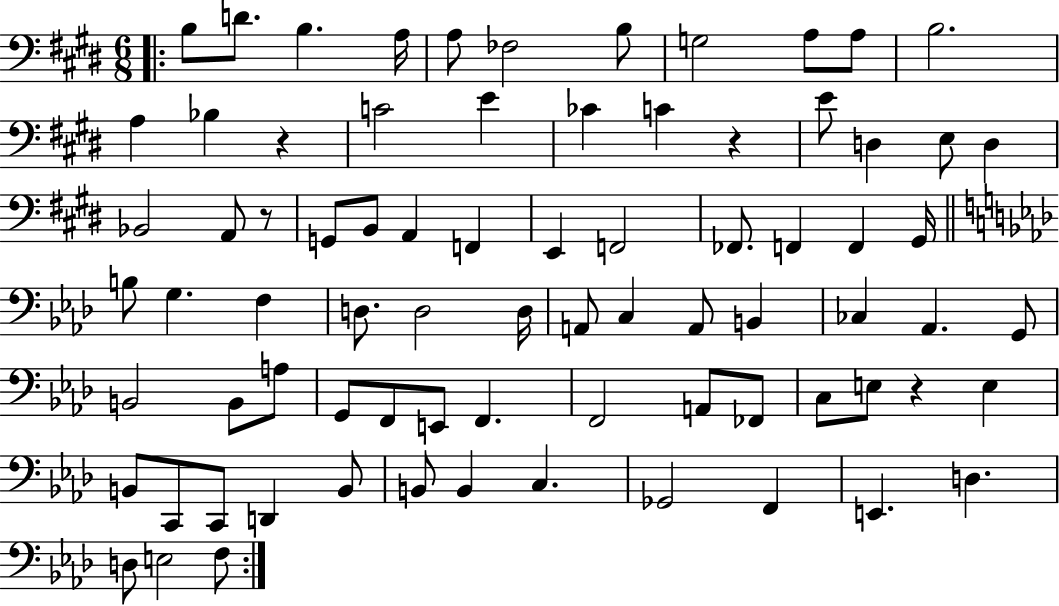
X:1
T:
M:6/8
L:1/8
K:E clef=bass
|: B, =D3/2 B,3 A,/2 | A, _F,4 B, | =G,4 A, A, | B,6 |
A,2 _B,2 z2 | =C4 E2 | _C2 =C2 z2 | E =D,2 E, =D,2 |
_B,,4 A,, z | =G,, B,, A,,2 =F,,2 | E,,2 =F,,4 | _F,,3/2 =F,,2 =F,,2 G,,/2 ||
K:Fm clef=bass
=B, G,3 F,2 | =D,3/2 =D,4 =D,/2 | =A,, C,2 =A,, =B,,2 | _C,2 A,,3 G,, |
=B,,4 =B,, =A, | G,, F,, =E,, F,,3 | F,,4 =A,, _F,, | C, =E, z2 =E,2 |
=B,, C,, C,, =D,,2 =B,, | =B,, =B,,2 C,3 | _G,,4 F,,2 | =E,,3 =D,3 |
=D, =E,4 F, :|